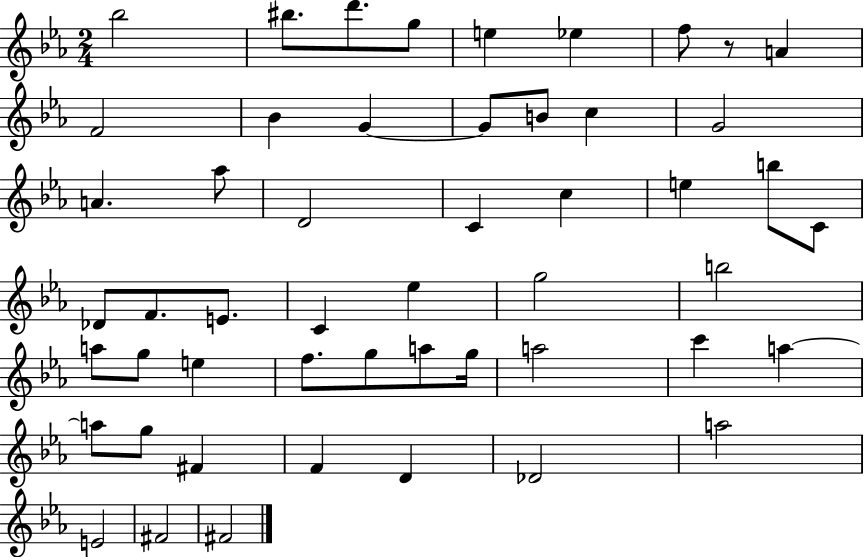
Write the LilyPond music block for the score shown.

{
  \clef treble
  \numericTimeSignature
  \time 2/4
  \key ees \major
  bes''2 | bis''8. d'''8. g''8 | e''4 ees''4 | f''8 r8 a'4 | \break f'2 | bes'4 g'4~ | g'8 b'8 c''4 | g'2 | \break a'4. aes''8 | d'2 | c'4 c''4 | e''4 b''8 c'8 | \break des'8 f'8. e'8. | c'4 ees''4 | g''2 | b''2 | \break a''8 g''8 e''4 | f''8. g''8 a''8 g''16 | a''2 | c'''4 a''4~ | \break a''8 g''8 fis'4 | f'4 d'4 | des'2 | a''2 | \break e'2 | fis'2 | fis'2 | \bar "|."
}